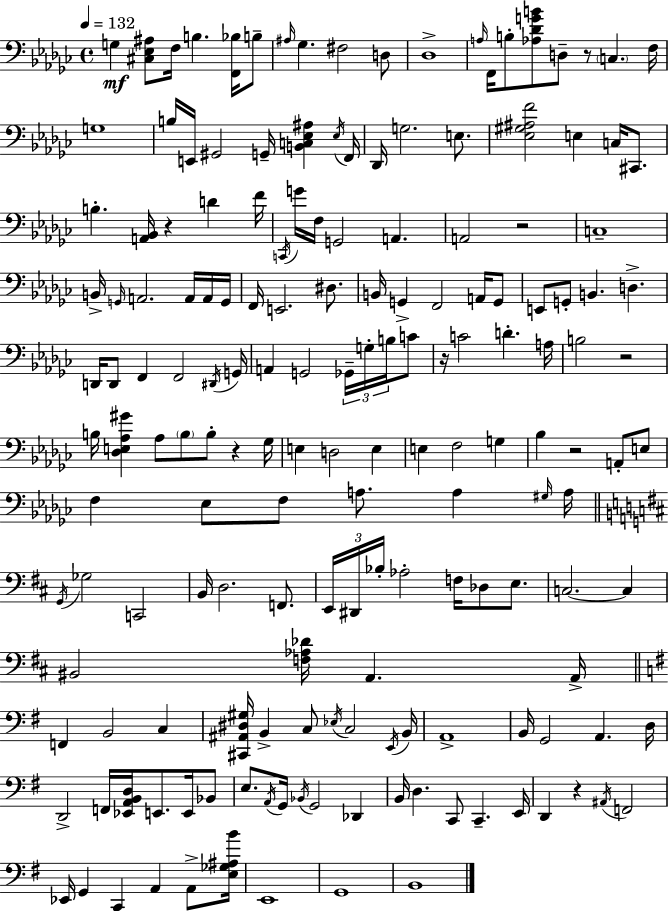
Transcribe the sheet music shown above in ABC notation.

X:1
T:
M:C
L:1/8
Q:1/4=132
K:Ebm clef=bass
!mf!=G,2 [^C,E,^A,] F,/2 =B,3 [F,,_B,]/2 !tenuto!=B, | {^A,/2} G,3 ^F,4 =D, | !accent!D,8 | {=A,/2} F,,/2 .=B, [_A,D=G=B] !tenuto!=D, z =C,3 F,/2 |
=G,8 | =B,/2 =E,,/2 ^G,,4 !tenuto!=G,,/2 [=B,,=C,_E,^A,]2 {/_E,/2} F,,/2 | D,,/2 =G,6 =E,3/2 | [E,^G,^A,F]4 =E,2 =C,/2 ^C,,3/2 |
.=B,3 [=A,,_B,,]/2 z2 =D2 F/2 | {/=C,,/2} =G/2 F,/2 =G,,4 =A,,3 | =A,,4 z4 | !tenuto!=C,8 |
!accent!=B,,/2 {=G,,/2} =A,,6 =A,,/2 =A,,/2 =G,,/2 | F,,/2 =E,,6 ^D,3/2 | =B,,/2 !accent!=G,,2 F,,4 =A,,/2 =G,, | =E,, .=G,, =B,,3 !accent!=D,3 |
=D,,/2 =D,, F,,2 F,,4 {/^D,,/2} =G,,/2 | =A,,2 =G,,4 (3!tenuto!_G,,/2 .=G,/2 =B,/2 =C | z/2 =C4 .=D3 =A,/2 | =B,4 z4 |
=B,/2 [D,=E,A,^G]2 A, =B, .=B, z2 _G,/2 | =E,2 =D,4 =E,2 | =E,2 F,4 =G,2 | B,2 z4 .=A,, =E, |
F,2 E, F, =A,3/2 =A,2 {^G,/2} =A,/2 ||
K:Bm clef=bass
{/G,,/2} _G,4 =C,,4 | B,,/2 D,6 =F,,3/2 | (3E,,/2 ^D,,/2 ._B,/2 ._A,4 =F,/2 _D, E,3/2 | =C,6- =C,2 |
^B,,4 [=F,_A,_D]/2 =A,,3 !accent!=A,,/2 ||
K:Em clef=bass
=F,,2 B,,4 C,2 | [^C,,^A,,^D,^G,]/2 !accent!B,,2 =C, {/_E,/2} =C,4 {/=E,,/2} B,,/2 | !accent!A,,8 | B,,/2 G,,4 A,,3 D,/2 |
!accent!D,,4 =F,,/2 [_E,,A,,B,,D,]/2 =E,,3/2 =E,,/2 _B,, | E,3/2 {/A,,/2} G,,/2 {/_B,,/2} G,,4 _D,,2 | B,,/2 D,3 C,, !tenuto!C,,3 E,,/2 | D,,2 z2 {/^A,,/2} =F,,4 |
_E,,/2 G,,2 C,,2 A,,2 !accent!A,, [=E,_G,^A,B]/2 | E,,8 | G,,8 | B,,8 |]